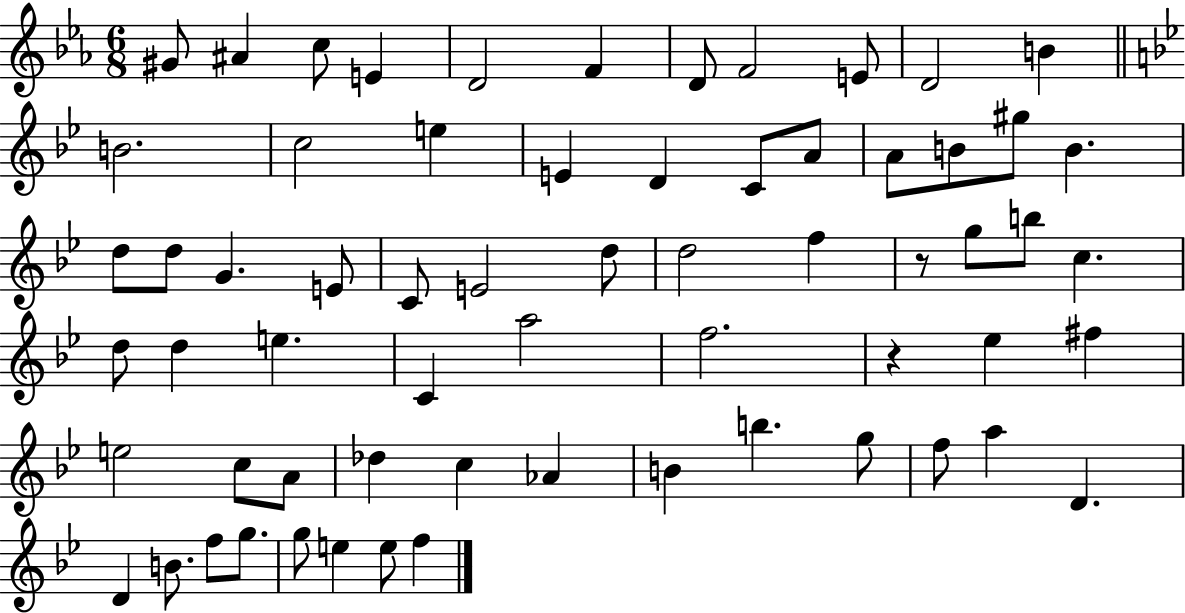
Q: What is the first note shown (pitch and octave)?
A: G#4